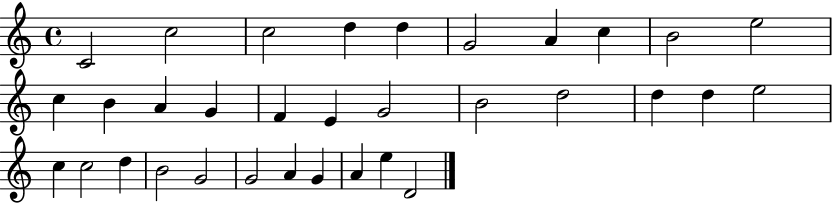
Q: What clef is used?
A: treble